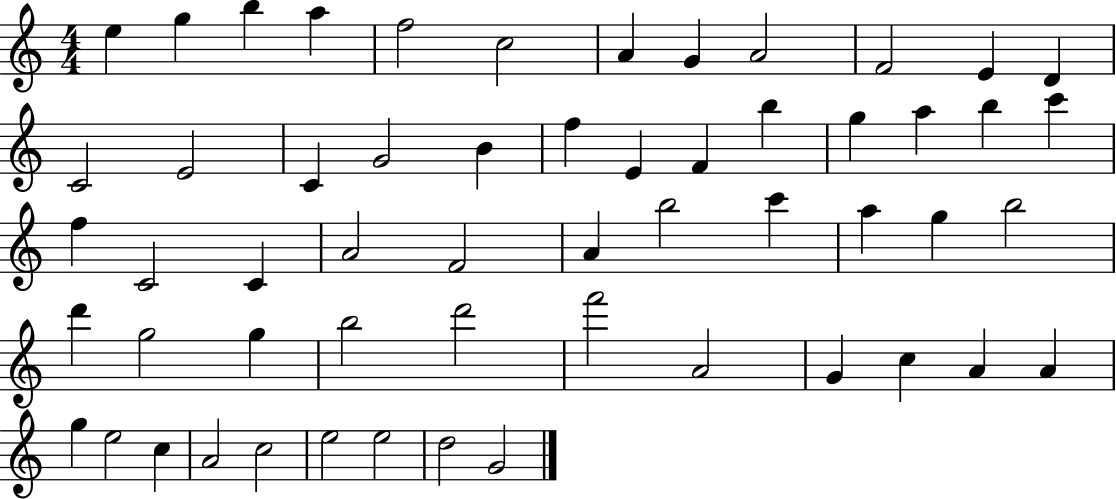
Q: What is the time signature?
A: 4/4